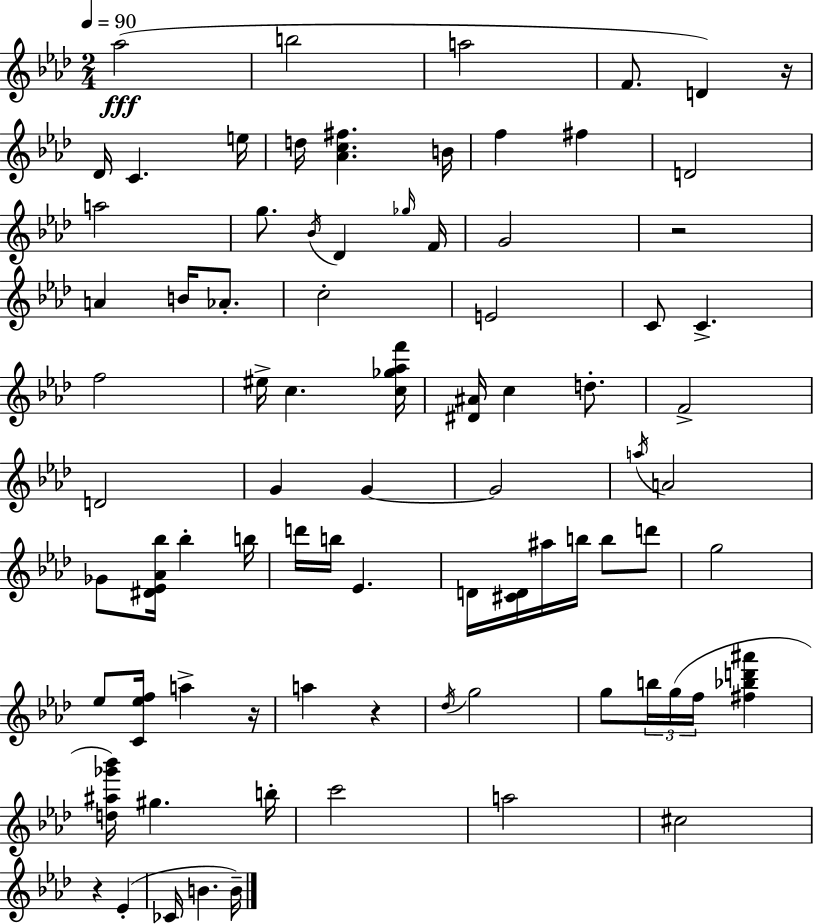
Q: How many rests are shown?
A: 5